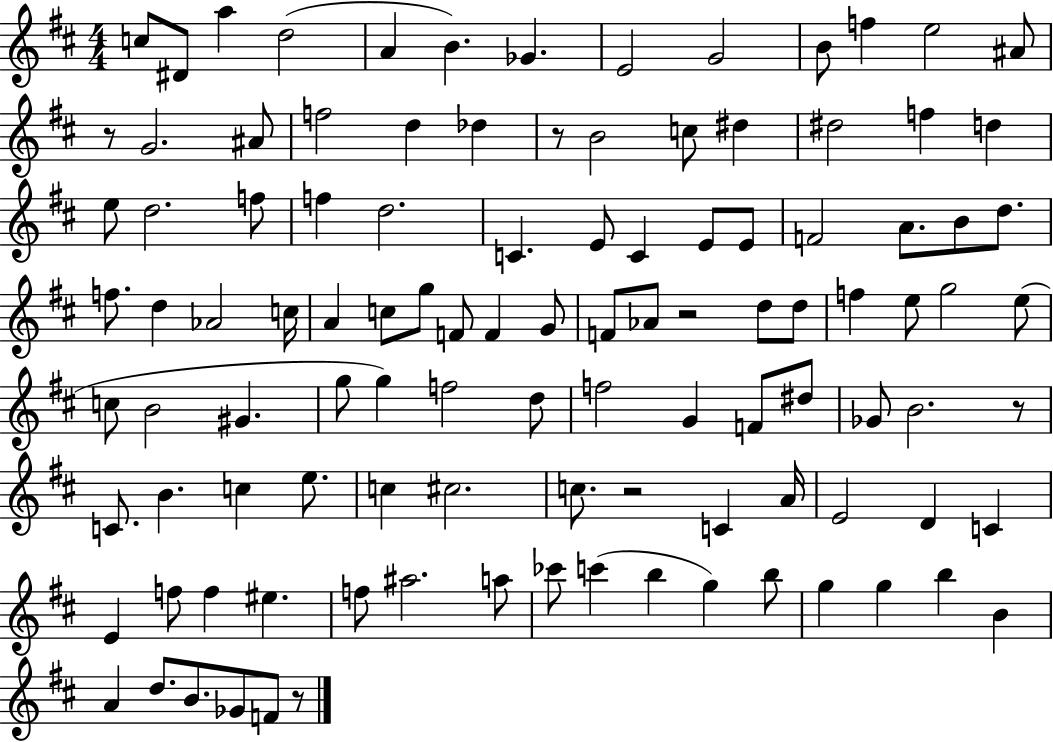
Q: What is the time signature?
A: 4/4